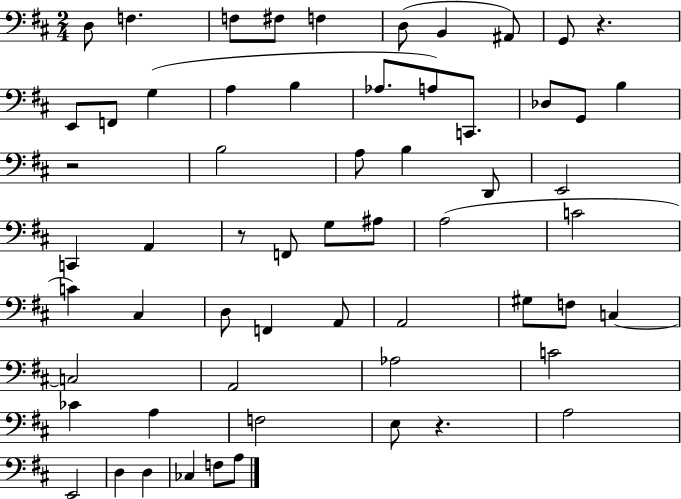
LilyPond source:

{
  \clef bass
  \numericTimeSignature
  \time 2/4
  \key d \major
  d8 f4. | f8 fis8 f4 | d8( b,4 ais,8) | g,8 r4. | \break e,8 f,8 g4( | a4 b4 | aes8. a8) c,8. | des8 g,8 b4 | \break r2 | b2 | a8 b4 d,8 | e,2 | \break c,4 a,4 | r8 f,8 g8 ais8 | a2( | c'2 | \break c'4) cis4 | d8 f,4 a,8 | a,2 | gis8 f8 c4~ | \break c2 | a,2 | aes2 | c'2 | \break ces'4 a4 | f2 | e8 r4. | a2 | \break e,2 | d4 d4 | ces4 f8 a8 | \bar "|."
}